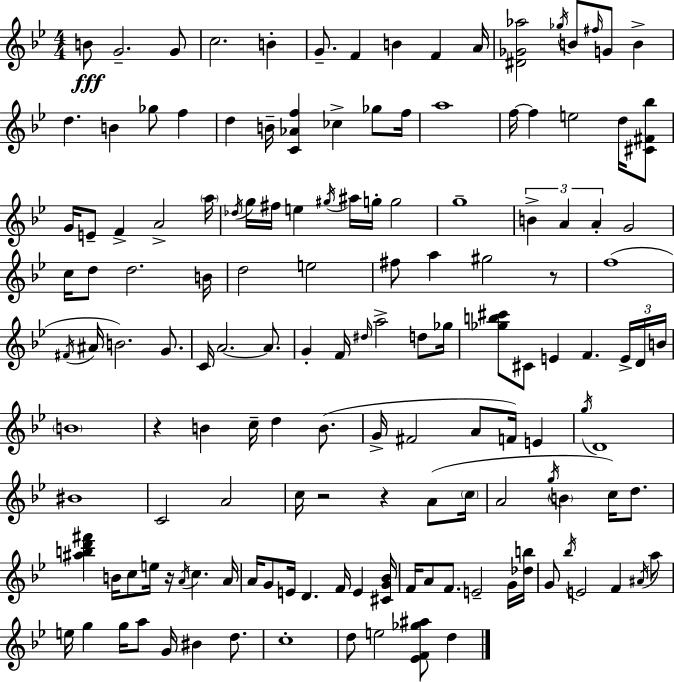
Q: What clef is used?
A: treble